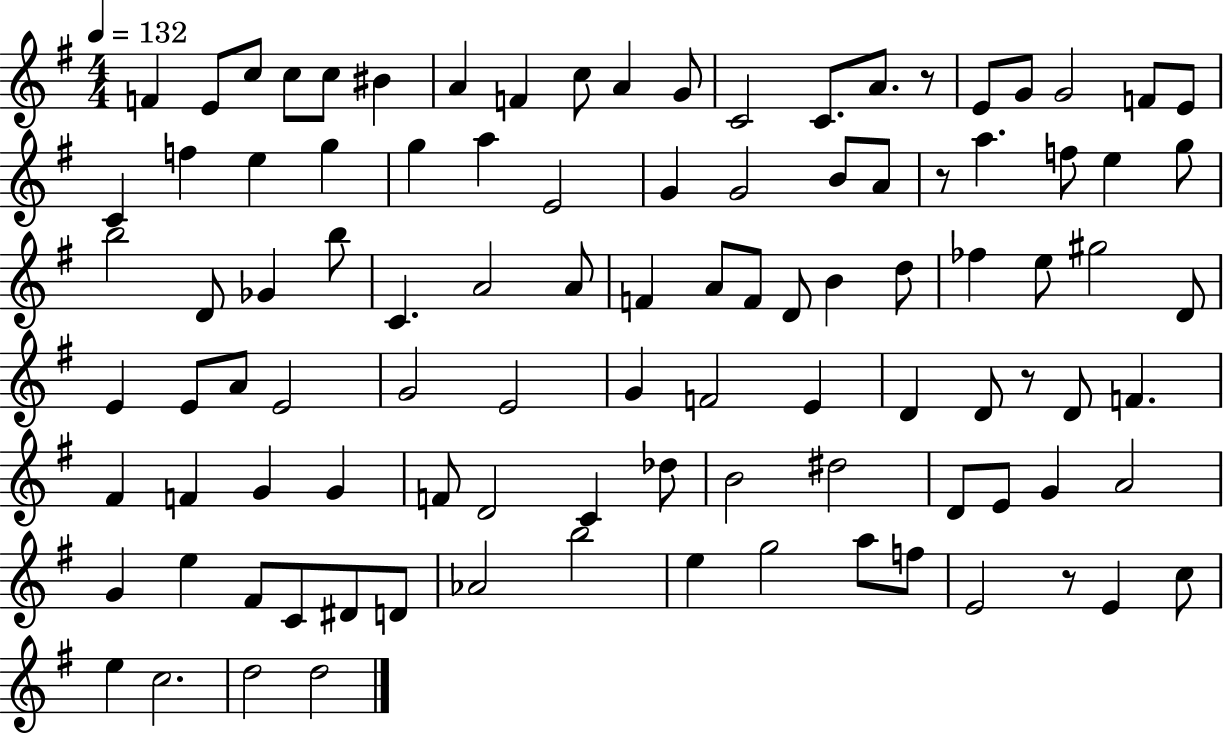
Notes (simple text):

F4/q E4/e C5/e C5/e C5/e B#4/q A4/q F4/q C5/e A4/q G4/e C4/h C4/e. A4/e. R/e E4/e G4/e G4/h F4/e E4/e C4/q F5/q E5/q G5/q G5/q A5/q E4/h G4/q G4/h B4/e A4/e R/e A5/q. F5/e E5/q G5/e B5/h D4/e Gb4/q B5/e C4/q. A4/h A4/e F4/q A4/e F4/e D4/e B4/q D5/e Fb5/q E5/e G#5/h D4/e E4/q E4/e A4/e E4/h G4/h E4/h G4/q F4/h E4/q D4/q D4/e R/e D4/e F4/q. F#4/q F4/q G4/q G4/q F4/e D4/h C4/q Db5/e B4/h D#5/h D4/e E4/e G4/q A4/h G4/q E5/q F#4/e C4/e D#4/e D4/e Ab4/h B5/h E5/q G5/h A5/e F5/e E4/h R/e E4/q C5/e E5/q C5/h. D5/h D5/h